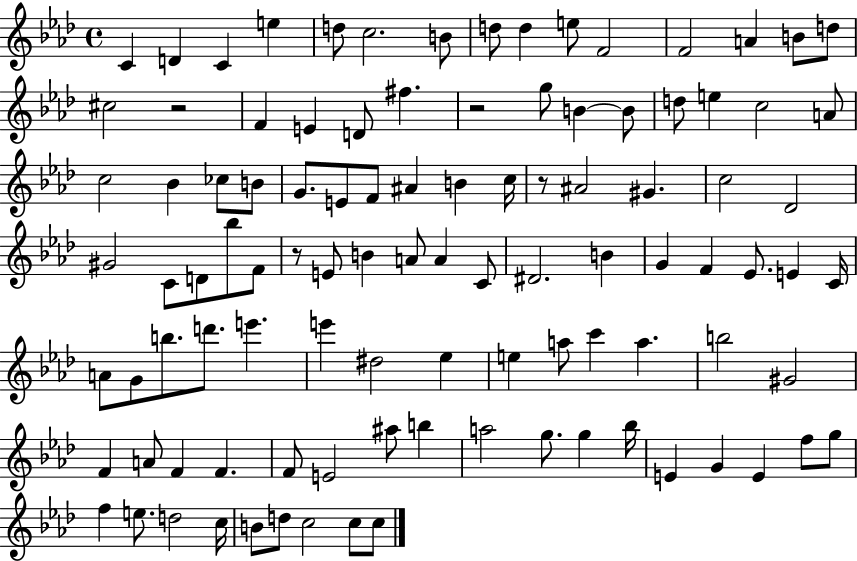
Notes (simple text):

C4/q D4/q C4/q E5/q D5/e C5/h. B4/e D5/e D5/q E5/e F4/h F4/h A4/q B4/e D5/e C#5/h R/h F4/q E4/q D4/e F#5/q. R/h G5/e B4/q B4/e D5/e E5/q C5/h A4/e C5/h Bb4/q Cb5/e B4/e G4/e. E4/e F4/e A#4/q B4/q C5/s R/e A#4/h G#4/q. C5/h Db4/h G#4/h C4/e D4/e Bb5/e F4/e R/e E4/e B4/q A4/e A4/q C4/e D#4/h. B4/q G4/q F4/q Eb4/e. E4/q C4/s A4/e G4/e B5/e. D6/e. E6/q. E6/q D#5/h Eb5/q E5/q A5/e C6/q A5/q. B5/h G#4/h F4/q A4/e F4/q F4/q. F4/e E4/h A#5/e B5/q A5/h G5/e. G5/q Bb5/s E4/q G4/q E4/q F5/e G5/e F5/q E5/e. D5/h C5/s B4/e D5/e C5/h C5/e C5/e